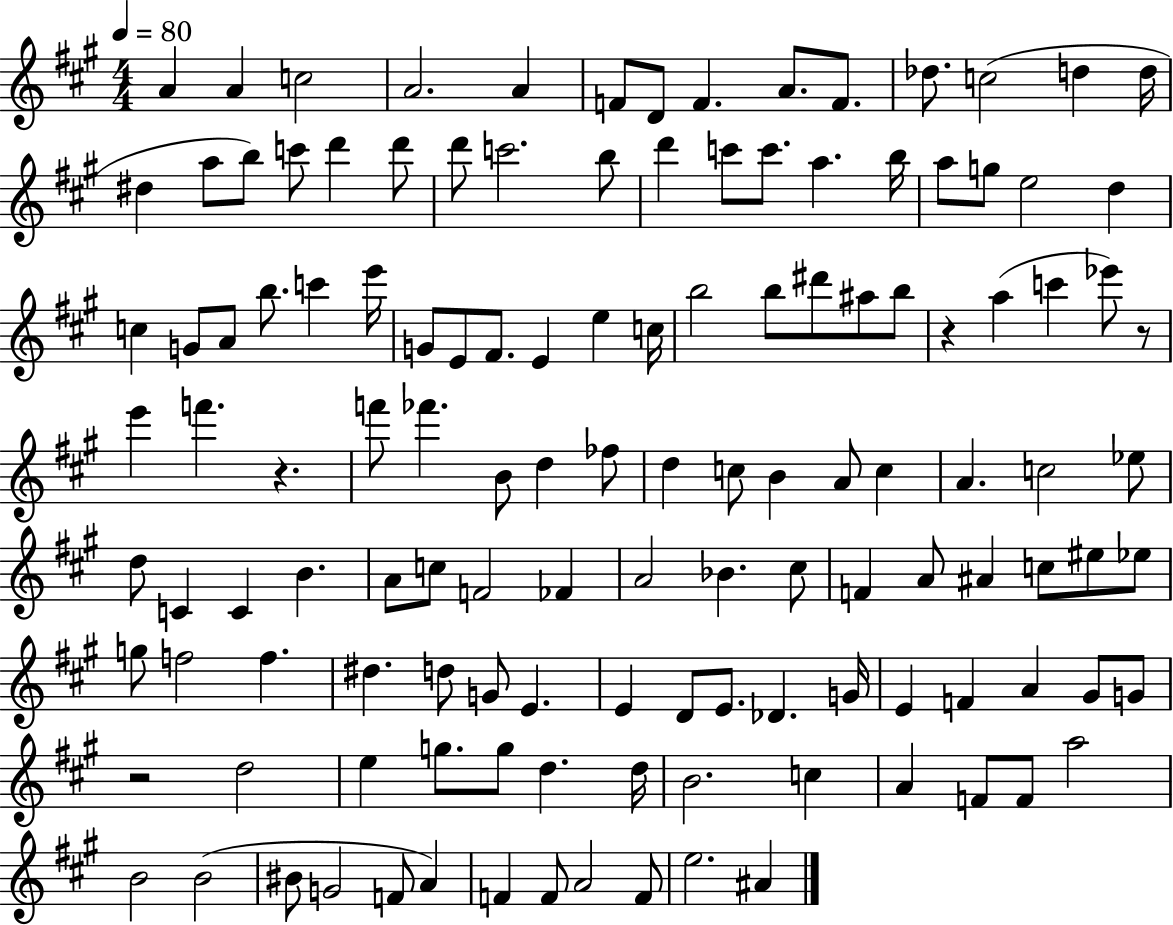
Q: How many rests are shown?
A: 4